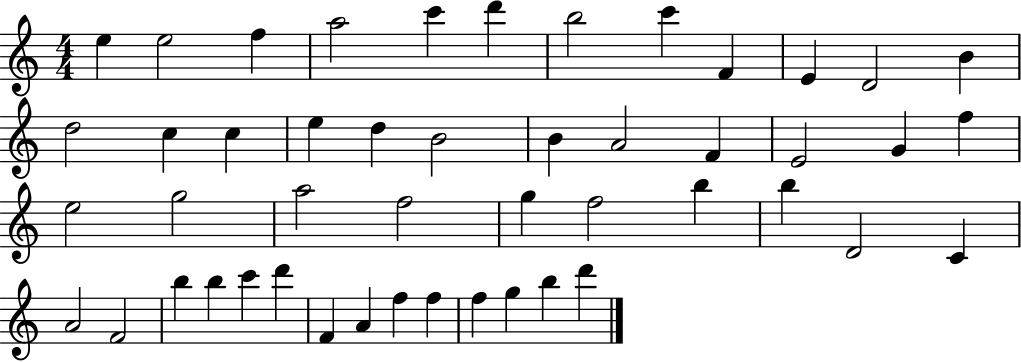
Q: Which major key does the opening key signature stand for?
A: C major